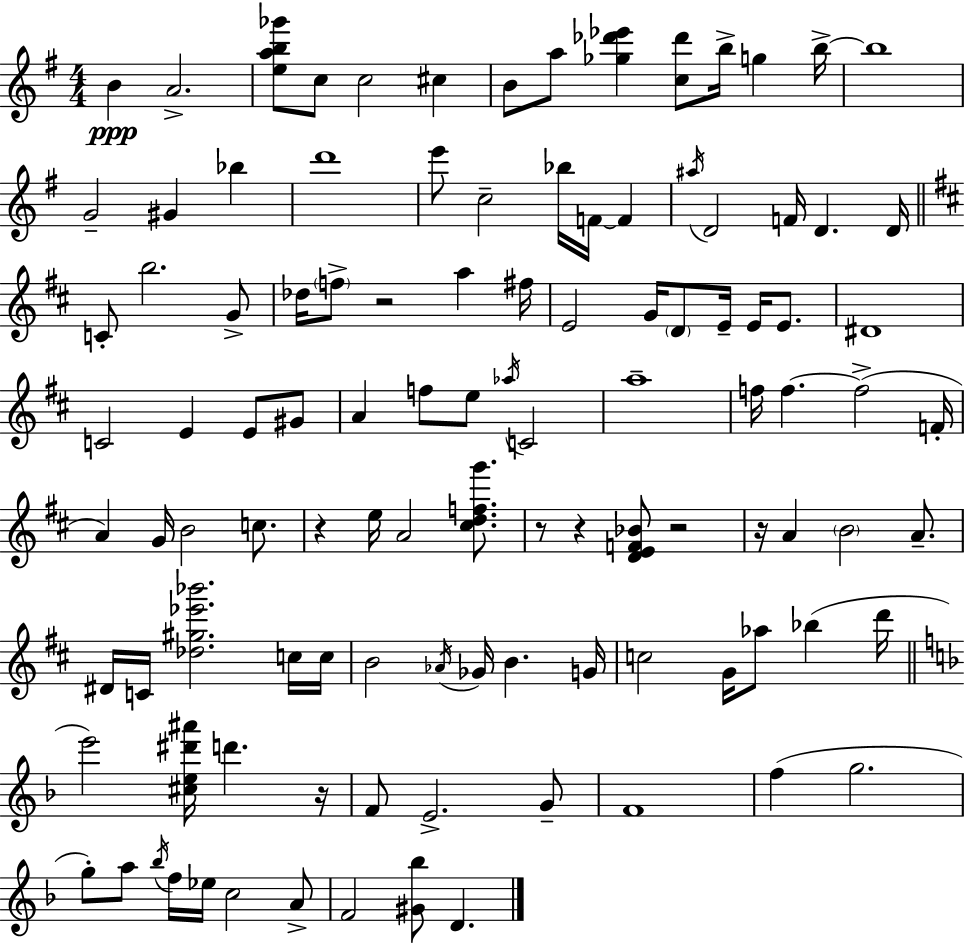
X:1
T:
M:4/4
L:1/8
K:G
!ppp!B2 !accent!A6 | [eab_g'] c c4 ^c2 | B a [_g_d'_e']2 [c_d'] !accent!b/2 =g2 !accent!b/2- | b8 |
!tenuto!G4 ^G2 _b2 | d'8 | e' !tenuto!c4 _b/2 =F/2- =F2 | {/^a/2} D4 =F/2 D3 D/2 ||
K:D
.=C b6 !accent!G | _d/2 !accent!=f z4 a2 ^f/2 | E4 G/2 D !tenuto!E/2 E/2 E3/2 | ^D8 |
=C4 E2 E ^G | A2 =f e {/_a/2} =C4 | !tenuto!a8 | =f/2 =f3- (!accent!=f4 .=F/2 |
A2) G/2 B4 =c3/2 | z2 e/2 A4 [cd=fg']3/2 | z z2 [DE=F_B] z4 | z/2 A2 B4 !tenuto!A3/2 |
^D/2 =C/2 [_d^g_e'_b']6 =c/2 =c/2 | B4 {/_A/2} _G/2 B3 =G/2 | =c4 G/2 _a (_b2 d'/2 ||
K:F
e'4) [^ce^d'^a']/2 =d'3 z/2 | F !accent!E6 !tenuto!G | F8 | (f2 g6 |
.g) a {/b/2} f/2 _e/2 c4 !accent!A | F4 [^Gb] D3 |]